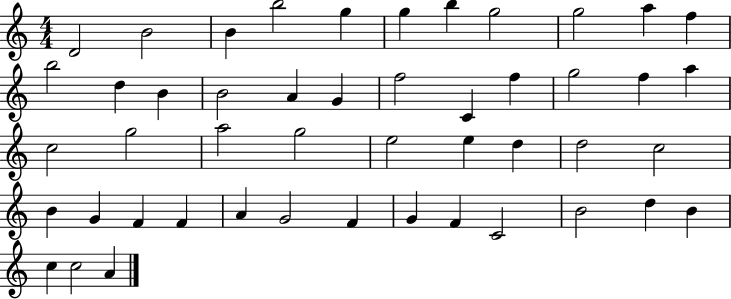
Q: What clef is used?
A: treble